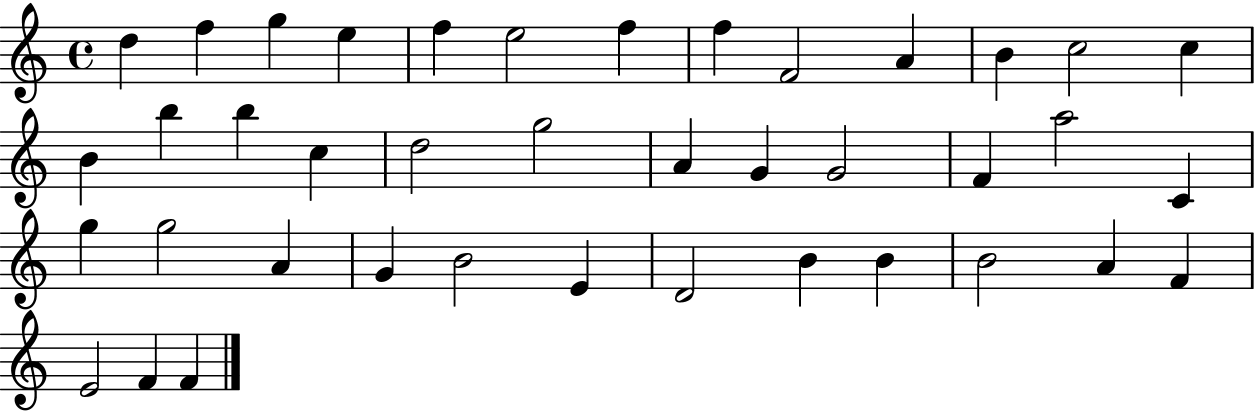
{
  \clef treble
  \time 4/4
  \defaultTimeSignature
  \key c \major
  d''4 f''4 g''4 e''4 | f''4 e''2 f''4 | f''4 f'2 a'4 | b'4 c''2 c''4 | \break b'4 b''4 b''4 c''4 | d''2 g''2 | a'4 g'4 g'2 | f'4 a''2 c'4 | \break g''4 g''2 a'4 | g'4 b'2 e'4 | d'2 b'4 b'4 | b'2 a'4 f'4 | \break e'2 f'4 f'4 | \bar "|."
}